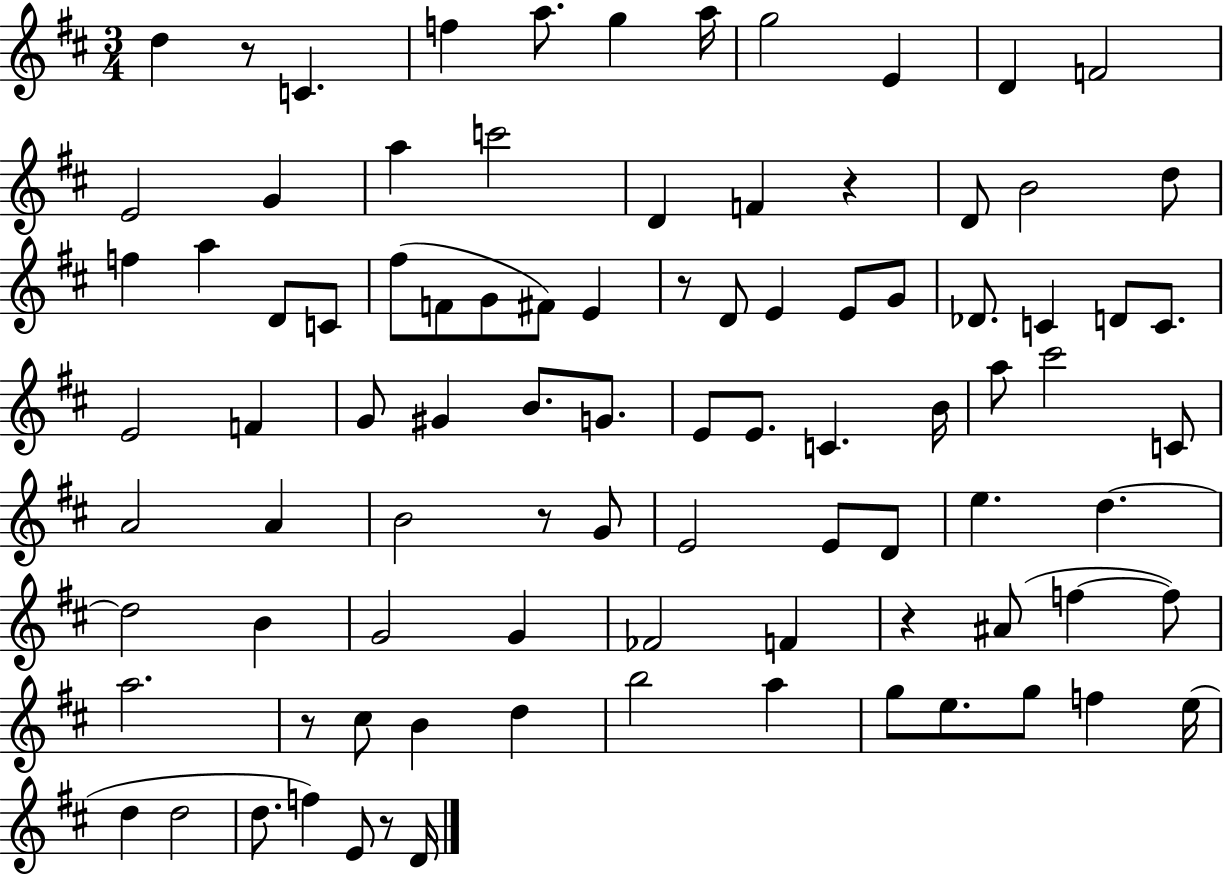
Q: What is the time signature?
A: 3/4